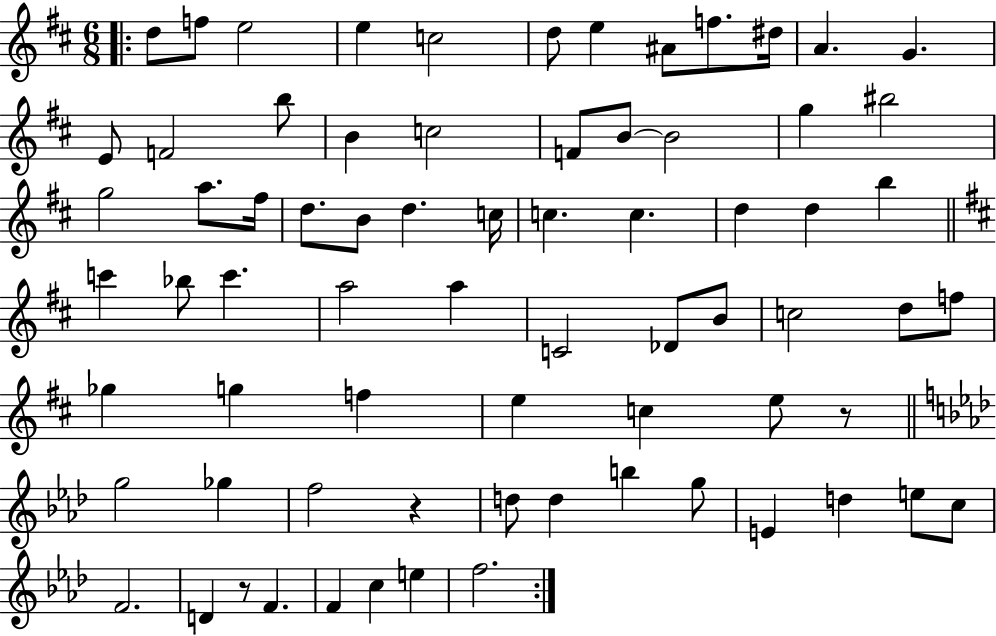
{
  \clef treble
  \numericTimeSignature
  \time 6/8
  \key d \major
  \repeat volta 2 { \bar ".|:" d''8 f''8 e''2 | e''4 c''2 | d''8 e''4 ais'8 f''8. dis''16 | a'4. g'4. | \break e'8 f'2 b''8 | b'4 c''2 | f'8 b'8~ b'2 | g''4 bis''2 | \break g''2 a''8. fis''16 | d''8. b'8 d''4. c''16 | c''4. c''4. | d''4 d''4 b''4 | \break \bar "||" \break \key d \major c'''4 bes''8 c'''4. | a''2 a''4 | c'2 des'8 b'8 | c''2 d''8 f''8 | \break ges''4 g''4 f''4 | e''4 c''4 e''8 r8 | \bar "||" \break \key f \minor g''2 ges''4 | f''2 r4 | d''8 d''4 b''4 g''8 | e'4 d''4 e''8 c''8 | \break f'2. | d'4 r8 f'4. | f'4 c''4 e''4 | f''2. | \break }
}